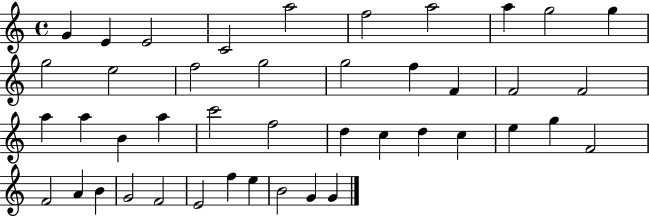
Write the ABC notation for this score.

X:1
T:
M:C
L:1/8
K:C
G2 E2 E4 | C4 a4 | f4 a4 | a2 g4 g2 |
g4 e4 | f4 g4 | g4 f2 F2 | F4 F4 |
a2 a2 B2 a2 | c'4 f4 | d2 c2 d2 c2 | e2 g2 F4 |
F4 A2 B2 | G4 F4 | E4 f2 e2 | B4 G2 G2 |]